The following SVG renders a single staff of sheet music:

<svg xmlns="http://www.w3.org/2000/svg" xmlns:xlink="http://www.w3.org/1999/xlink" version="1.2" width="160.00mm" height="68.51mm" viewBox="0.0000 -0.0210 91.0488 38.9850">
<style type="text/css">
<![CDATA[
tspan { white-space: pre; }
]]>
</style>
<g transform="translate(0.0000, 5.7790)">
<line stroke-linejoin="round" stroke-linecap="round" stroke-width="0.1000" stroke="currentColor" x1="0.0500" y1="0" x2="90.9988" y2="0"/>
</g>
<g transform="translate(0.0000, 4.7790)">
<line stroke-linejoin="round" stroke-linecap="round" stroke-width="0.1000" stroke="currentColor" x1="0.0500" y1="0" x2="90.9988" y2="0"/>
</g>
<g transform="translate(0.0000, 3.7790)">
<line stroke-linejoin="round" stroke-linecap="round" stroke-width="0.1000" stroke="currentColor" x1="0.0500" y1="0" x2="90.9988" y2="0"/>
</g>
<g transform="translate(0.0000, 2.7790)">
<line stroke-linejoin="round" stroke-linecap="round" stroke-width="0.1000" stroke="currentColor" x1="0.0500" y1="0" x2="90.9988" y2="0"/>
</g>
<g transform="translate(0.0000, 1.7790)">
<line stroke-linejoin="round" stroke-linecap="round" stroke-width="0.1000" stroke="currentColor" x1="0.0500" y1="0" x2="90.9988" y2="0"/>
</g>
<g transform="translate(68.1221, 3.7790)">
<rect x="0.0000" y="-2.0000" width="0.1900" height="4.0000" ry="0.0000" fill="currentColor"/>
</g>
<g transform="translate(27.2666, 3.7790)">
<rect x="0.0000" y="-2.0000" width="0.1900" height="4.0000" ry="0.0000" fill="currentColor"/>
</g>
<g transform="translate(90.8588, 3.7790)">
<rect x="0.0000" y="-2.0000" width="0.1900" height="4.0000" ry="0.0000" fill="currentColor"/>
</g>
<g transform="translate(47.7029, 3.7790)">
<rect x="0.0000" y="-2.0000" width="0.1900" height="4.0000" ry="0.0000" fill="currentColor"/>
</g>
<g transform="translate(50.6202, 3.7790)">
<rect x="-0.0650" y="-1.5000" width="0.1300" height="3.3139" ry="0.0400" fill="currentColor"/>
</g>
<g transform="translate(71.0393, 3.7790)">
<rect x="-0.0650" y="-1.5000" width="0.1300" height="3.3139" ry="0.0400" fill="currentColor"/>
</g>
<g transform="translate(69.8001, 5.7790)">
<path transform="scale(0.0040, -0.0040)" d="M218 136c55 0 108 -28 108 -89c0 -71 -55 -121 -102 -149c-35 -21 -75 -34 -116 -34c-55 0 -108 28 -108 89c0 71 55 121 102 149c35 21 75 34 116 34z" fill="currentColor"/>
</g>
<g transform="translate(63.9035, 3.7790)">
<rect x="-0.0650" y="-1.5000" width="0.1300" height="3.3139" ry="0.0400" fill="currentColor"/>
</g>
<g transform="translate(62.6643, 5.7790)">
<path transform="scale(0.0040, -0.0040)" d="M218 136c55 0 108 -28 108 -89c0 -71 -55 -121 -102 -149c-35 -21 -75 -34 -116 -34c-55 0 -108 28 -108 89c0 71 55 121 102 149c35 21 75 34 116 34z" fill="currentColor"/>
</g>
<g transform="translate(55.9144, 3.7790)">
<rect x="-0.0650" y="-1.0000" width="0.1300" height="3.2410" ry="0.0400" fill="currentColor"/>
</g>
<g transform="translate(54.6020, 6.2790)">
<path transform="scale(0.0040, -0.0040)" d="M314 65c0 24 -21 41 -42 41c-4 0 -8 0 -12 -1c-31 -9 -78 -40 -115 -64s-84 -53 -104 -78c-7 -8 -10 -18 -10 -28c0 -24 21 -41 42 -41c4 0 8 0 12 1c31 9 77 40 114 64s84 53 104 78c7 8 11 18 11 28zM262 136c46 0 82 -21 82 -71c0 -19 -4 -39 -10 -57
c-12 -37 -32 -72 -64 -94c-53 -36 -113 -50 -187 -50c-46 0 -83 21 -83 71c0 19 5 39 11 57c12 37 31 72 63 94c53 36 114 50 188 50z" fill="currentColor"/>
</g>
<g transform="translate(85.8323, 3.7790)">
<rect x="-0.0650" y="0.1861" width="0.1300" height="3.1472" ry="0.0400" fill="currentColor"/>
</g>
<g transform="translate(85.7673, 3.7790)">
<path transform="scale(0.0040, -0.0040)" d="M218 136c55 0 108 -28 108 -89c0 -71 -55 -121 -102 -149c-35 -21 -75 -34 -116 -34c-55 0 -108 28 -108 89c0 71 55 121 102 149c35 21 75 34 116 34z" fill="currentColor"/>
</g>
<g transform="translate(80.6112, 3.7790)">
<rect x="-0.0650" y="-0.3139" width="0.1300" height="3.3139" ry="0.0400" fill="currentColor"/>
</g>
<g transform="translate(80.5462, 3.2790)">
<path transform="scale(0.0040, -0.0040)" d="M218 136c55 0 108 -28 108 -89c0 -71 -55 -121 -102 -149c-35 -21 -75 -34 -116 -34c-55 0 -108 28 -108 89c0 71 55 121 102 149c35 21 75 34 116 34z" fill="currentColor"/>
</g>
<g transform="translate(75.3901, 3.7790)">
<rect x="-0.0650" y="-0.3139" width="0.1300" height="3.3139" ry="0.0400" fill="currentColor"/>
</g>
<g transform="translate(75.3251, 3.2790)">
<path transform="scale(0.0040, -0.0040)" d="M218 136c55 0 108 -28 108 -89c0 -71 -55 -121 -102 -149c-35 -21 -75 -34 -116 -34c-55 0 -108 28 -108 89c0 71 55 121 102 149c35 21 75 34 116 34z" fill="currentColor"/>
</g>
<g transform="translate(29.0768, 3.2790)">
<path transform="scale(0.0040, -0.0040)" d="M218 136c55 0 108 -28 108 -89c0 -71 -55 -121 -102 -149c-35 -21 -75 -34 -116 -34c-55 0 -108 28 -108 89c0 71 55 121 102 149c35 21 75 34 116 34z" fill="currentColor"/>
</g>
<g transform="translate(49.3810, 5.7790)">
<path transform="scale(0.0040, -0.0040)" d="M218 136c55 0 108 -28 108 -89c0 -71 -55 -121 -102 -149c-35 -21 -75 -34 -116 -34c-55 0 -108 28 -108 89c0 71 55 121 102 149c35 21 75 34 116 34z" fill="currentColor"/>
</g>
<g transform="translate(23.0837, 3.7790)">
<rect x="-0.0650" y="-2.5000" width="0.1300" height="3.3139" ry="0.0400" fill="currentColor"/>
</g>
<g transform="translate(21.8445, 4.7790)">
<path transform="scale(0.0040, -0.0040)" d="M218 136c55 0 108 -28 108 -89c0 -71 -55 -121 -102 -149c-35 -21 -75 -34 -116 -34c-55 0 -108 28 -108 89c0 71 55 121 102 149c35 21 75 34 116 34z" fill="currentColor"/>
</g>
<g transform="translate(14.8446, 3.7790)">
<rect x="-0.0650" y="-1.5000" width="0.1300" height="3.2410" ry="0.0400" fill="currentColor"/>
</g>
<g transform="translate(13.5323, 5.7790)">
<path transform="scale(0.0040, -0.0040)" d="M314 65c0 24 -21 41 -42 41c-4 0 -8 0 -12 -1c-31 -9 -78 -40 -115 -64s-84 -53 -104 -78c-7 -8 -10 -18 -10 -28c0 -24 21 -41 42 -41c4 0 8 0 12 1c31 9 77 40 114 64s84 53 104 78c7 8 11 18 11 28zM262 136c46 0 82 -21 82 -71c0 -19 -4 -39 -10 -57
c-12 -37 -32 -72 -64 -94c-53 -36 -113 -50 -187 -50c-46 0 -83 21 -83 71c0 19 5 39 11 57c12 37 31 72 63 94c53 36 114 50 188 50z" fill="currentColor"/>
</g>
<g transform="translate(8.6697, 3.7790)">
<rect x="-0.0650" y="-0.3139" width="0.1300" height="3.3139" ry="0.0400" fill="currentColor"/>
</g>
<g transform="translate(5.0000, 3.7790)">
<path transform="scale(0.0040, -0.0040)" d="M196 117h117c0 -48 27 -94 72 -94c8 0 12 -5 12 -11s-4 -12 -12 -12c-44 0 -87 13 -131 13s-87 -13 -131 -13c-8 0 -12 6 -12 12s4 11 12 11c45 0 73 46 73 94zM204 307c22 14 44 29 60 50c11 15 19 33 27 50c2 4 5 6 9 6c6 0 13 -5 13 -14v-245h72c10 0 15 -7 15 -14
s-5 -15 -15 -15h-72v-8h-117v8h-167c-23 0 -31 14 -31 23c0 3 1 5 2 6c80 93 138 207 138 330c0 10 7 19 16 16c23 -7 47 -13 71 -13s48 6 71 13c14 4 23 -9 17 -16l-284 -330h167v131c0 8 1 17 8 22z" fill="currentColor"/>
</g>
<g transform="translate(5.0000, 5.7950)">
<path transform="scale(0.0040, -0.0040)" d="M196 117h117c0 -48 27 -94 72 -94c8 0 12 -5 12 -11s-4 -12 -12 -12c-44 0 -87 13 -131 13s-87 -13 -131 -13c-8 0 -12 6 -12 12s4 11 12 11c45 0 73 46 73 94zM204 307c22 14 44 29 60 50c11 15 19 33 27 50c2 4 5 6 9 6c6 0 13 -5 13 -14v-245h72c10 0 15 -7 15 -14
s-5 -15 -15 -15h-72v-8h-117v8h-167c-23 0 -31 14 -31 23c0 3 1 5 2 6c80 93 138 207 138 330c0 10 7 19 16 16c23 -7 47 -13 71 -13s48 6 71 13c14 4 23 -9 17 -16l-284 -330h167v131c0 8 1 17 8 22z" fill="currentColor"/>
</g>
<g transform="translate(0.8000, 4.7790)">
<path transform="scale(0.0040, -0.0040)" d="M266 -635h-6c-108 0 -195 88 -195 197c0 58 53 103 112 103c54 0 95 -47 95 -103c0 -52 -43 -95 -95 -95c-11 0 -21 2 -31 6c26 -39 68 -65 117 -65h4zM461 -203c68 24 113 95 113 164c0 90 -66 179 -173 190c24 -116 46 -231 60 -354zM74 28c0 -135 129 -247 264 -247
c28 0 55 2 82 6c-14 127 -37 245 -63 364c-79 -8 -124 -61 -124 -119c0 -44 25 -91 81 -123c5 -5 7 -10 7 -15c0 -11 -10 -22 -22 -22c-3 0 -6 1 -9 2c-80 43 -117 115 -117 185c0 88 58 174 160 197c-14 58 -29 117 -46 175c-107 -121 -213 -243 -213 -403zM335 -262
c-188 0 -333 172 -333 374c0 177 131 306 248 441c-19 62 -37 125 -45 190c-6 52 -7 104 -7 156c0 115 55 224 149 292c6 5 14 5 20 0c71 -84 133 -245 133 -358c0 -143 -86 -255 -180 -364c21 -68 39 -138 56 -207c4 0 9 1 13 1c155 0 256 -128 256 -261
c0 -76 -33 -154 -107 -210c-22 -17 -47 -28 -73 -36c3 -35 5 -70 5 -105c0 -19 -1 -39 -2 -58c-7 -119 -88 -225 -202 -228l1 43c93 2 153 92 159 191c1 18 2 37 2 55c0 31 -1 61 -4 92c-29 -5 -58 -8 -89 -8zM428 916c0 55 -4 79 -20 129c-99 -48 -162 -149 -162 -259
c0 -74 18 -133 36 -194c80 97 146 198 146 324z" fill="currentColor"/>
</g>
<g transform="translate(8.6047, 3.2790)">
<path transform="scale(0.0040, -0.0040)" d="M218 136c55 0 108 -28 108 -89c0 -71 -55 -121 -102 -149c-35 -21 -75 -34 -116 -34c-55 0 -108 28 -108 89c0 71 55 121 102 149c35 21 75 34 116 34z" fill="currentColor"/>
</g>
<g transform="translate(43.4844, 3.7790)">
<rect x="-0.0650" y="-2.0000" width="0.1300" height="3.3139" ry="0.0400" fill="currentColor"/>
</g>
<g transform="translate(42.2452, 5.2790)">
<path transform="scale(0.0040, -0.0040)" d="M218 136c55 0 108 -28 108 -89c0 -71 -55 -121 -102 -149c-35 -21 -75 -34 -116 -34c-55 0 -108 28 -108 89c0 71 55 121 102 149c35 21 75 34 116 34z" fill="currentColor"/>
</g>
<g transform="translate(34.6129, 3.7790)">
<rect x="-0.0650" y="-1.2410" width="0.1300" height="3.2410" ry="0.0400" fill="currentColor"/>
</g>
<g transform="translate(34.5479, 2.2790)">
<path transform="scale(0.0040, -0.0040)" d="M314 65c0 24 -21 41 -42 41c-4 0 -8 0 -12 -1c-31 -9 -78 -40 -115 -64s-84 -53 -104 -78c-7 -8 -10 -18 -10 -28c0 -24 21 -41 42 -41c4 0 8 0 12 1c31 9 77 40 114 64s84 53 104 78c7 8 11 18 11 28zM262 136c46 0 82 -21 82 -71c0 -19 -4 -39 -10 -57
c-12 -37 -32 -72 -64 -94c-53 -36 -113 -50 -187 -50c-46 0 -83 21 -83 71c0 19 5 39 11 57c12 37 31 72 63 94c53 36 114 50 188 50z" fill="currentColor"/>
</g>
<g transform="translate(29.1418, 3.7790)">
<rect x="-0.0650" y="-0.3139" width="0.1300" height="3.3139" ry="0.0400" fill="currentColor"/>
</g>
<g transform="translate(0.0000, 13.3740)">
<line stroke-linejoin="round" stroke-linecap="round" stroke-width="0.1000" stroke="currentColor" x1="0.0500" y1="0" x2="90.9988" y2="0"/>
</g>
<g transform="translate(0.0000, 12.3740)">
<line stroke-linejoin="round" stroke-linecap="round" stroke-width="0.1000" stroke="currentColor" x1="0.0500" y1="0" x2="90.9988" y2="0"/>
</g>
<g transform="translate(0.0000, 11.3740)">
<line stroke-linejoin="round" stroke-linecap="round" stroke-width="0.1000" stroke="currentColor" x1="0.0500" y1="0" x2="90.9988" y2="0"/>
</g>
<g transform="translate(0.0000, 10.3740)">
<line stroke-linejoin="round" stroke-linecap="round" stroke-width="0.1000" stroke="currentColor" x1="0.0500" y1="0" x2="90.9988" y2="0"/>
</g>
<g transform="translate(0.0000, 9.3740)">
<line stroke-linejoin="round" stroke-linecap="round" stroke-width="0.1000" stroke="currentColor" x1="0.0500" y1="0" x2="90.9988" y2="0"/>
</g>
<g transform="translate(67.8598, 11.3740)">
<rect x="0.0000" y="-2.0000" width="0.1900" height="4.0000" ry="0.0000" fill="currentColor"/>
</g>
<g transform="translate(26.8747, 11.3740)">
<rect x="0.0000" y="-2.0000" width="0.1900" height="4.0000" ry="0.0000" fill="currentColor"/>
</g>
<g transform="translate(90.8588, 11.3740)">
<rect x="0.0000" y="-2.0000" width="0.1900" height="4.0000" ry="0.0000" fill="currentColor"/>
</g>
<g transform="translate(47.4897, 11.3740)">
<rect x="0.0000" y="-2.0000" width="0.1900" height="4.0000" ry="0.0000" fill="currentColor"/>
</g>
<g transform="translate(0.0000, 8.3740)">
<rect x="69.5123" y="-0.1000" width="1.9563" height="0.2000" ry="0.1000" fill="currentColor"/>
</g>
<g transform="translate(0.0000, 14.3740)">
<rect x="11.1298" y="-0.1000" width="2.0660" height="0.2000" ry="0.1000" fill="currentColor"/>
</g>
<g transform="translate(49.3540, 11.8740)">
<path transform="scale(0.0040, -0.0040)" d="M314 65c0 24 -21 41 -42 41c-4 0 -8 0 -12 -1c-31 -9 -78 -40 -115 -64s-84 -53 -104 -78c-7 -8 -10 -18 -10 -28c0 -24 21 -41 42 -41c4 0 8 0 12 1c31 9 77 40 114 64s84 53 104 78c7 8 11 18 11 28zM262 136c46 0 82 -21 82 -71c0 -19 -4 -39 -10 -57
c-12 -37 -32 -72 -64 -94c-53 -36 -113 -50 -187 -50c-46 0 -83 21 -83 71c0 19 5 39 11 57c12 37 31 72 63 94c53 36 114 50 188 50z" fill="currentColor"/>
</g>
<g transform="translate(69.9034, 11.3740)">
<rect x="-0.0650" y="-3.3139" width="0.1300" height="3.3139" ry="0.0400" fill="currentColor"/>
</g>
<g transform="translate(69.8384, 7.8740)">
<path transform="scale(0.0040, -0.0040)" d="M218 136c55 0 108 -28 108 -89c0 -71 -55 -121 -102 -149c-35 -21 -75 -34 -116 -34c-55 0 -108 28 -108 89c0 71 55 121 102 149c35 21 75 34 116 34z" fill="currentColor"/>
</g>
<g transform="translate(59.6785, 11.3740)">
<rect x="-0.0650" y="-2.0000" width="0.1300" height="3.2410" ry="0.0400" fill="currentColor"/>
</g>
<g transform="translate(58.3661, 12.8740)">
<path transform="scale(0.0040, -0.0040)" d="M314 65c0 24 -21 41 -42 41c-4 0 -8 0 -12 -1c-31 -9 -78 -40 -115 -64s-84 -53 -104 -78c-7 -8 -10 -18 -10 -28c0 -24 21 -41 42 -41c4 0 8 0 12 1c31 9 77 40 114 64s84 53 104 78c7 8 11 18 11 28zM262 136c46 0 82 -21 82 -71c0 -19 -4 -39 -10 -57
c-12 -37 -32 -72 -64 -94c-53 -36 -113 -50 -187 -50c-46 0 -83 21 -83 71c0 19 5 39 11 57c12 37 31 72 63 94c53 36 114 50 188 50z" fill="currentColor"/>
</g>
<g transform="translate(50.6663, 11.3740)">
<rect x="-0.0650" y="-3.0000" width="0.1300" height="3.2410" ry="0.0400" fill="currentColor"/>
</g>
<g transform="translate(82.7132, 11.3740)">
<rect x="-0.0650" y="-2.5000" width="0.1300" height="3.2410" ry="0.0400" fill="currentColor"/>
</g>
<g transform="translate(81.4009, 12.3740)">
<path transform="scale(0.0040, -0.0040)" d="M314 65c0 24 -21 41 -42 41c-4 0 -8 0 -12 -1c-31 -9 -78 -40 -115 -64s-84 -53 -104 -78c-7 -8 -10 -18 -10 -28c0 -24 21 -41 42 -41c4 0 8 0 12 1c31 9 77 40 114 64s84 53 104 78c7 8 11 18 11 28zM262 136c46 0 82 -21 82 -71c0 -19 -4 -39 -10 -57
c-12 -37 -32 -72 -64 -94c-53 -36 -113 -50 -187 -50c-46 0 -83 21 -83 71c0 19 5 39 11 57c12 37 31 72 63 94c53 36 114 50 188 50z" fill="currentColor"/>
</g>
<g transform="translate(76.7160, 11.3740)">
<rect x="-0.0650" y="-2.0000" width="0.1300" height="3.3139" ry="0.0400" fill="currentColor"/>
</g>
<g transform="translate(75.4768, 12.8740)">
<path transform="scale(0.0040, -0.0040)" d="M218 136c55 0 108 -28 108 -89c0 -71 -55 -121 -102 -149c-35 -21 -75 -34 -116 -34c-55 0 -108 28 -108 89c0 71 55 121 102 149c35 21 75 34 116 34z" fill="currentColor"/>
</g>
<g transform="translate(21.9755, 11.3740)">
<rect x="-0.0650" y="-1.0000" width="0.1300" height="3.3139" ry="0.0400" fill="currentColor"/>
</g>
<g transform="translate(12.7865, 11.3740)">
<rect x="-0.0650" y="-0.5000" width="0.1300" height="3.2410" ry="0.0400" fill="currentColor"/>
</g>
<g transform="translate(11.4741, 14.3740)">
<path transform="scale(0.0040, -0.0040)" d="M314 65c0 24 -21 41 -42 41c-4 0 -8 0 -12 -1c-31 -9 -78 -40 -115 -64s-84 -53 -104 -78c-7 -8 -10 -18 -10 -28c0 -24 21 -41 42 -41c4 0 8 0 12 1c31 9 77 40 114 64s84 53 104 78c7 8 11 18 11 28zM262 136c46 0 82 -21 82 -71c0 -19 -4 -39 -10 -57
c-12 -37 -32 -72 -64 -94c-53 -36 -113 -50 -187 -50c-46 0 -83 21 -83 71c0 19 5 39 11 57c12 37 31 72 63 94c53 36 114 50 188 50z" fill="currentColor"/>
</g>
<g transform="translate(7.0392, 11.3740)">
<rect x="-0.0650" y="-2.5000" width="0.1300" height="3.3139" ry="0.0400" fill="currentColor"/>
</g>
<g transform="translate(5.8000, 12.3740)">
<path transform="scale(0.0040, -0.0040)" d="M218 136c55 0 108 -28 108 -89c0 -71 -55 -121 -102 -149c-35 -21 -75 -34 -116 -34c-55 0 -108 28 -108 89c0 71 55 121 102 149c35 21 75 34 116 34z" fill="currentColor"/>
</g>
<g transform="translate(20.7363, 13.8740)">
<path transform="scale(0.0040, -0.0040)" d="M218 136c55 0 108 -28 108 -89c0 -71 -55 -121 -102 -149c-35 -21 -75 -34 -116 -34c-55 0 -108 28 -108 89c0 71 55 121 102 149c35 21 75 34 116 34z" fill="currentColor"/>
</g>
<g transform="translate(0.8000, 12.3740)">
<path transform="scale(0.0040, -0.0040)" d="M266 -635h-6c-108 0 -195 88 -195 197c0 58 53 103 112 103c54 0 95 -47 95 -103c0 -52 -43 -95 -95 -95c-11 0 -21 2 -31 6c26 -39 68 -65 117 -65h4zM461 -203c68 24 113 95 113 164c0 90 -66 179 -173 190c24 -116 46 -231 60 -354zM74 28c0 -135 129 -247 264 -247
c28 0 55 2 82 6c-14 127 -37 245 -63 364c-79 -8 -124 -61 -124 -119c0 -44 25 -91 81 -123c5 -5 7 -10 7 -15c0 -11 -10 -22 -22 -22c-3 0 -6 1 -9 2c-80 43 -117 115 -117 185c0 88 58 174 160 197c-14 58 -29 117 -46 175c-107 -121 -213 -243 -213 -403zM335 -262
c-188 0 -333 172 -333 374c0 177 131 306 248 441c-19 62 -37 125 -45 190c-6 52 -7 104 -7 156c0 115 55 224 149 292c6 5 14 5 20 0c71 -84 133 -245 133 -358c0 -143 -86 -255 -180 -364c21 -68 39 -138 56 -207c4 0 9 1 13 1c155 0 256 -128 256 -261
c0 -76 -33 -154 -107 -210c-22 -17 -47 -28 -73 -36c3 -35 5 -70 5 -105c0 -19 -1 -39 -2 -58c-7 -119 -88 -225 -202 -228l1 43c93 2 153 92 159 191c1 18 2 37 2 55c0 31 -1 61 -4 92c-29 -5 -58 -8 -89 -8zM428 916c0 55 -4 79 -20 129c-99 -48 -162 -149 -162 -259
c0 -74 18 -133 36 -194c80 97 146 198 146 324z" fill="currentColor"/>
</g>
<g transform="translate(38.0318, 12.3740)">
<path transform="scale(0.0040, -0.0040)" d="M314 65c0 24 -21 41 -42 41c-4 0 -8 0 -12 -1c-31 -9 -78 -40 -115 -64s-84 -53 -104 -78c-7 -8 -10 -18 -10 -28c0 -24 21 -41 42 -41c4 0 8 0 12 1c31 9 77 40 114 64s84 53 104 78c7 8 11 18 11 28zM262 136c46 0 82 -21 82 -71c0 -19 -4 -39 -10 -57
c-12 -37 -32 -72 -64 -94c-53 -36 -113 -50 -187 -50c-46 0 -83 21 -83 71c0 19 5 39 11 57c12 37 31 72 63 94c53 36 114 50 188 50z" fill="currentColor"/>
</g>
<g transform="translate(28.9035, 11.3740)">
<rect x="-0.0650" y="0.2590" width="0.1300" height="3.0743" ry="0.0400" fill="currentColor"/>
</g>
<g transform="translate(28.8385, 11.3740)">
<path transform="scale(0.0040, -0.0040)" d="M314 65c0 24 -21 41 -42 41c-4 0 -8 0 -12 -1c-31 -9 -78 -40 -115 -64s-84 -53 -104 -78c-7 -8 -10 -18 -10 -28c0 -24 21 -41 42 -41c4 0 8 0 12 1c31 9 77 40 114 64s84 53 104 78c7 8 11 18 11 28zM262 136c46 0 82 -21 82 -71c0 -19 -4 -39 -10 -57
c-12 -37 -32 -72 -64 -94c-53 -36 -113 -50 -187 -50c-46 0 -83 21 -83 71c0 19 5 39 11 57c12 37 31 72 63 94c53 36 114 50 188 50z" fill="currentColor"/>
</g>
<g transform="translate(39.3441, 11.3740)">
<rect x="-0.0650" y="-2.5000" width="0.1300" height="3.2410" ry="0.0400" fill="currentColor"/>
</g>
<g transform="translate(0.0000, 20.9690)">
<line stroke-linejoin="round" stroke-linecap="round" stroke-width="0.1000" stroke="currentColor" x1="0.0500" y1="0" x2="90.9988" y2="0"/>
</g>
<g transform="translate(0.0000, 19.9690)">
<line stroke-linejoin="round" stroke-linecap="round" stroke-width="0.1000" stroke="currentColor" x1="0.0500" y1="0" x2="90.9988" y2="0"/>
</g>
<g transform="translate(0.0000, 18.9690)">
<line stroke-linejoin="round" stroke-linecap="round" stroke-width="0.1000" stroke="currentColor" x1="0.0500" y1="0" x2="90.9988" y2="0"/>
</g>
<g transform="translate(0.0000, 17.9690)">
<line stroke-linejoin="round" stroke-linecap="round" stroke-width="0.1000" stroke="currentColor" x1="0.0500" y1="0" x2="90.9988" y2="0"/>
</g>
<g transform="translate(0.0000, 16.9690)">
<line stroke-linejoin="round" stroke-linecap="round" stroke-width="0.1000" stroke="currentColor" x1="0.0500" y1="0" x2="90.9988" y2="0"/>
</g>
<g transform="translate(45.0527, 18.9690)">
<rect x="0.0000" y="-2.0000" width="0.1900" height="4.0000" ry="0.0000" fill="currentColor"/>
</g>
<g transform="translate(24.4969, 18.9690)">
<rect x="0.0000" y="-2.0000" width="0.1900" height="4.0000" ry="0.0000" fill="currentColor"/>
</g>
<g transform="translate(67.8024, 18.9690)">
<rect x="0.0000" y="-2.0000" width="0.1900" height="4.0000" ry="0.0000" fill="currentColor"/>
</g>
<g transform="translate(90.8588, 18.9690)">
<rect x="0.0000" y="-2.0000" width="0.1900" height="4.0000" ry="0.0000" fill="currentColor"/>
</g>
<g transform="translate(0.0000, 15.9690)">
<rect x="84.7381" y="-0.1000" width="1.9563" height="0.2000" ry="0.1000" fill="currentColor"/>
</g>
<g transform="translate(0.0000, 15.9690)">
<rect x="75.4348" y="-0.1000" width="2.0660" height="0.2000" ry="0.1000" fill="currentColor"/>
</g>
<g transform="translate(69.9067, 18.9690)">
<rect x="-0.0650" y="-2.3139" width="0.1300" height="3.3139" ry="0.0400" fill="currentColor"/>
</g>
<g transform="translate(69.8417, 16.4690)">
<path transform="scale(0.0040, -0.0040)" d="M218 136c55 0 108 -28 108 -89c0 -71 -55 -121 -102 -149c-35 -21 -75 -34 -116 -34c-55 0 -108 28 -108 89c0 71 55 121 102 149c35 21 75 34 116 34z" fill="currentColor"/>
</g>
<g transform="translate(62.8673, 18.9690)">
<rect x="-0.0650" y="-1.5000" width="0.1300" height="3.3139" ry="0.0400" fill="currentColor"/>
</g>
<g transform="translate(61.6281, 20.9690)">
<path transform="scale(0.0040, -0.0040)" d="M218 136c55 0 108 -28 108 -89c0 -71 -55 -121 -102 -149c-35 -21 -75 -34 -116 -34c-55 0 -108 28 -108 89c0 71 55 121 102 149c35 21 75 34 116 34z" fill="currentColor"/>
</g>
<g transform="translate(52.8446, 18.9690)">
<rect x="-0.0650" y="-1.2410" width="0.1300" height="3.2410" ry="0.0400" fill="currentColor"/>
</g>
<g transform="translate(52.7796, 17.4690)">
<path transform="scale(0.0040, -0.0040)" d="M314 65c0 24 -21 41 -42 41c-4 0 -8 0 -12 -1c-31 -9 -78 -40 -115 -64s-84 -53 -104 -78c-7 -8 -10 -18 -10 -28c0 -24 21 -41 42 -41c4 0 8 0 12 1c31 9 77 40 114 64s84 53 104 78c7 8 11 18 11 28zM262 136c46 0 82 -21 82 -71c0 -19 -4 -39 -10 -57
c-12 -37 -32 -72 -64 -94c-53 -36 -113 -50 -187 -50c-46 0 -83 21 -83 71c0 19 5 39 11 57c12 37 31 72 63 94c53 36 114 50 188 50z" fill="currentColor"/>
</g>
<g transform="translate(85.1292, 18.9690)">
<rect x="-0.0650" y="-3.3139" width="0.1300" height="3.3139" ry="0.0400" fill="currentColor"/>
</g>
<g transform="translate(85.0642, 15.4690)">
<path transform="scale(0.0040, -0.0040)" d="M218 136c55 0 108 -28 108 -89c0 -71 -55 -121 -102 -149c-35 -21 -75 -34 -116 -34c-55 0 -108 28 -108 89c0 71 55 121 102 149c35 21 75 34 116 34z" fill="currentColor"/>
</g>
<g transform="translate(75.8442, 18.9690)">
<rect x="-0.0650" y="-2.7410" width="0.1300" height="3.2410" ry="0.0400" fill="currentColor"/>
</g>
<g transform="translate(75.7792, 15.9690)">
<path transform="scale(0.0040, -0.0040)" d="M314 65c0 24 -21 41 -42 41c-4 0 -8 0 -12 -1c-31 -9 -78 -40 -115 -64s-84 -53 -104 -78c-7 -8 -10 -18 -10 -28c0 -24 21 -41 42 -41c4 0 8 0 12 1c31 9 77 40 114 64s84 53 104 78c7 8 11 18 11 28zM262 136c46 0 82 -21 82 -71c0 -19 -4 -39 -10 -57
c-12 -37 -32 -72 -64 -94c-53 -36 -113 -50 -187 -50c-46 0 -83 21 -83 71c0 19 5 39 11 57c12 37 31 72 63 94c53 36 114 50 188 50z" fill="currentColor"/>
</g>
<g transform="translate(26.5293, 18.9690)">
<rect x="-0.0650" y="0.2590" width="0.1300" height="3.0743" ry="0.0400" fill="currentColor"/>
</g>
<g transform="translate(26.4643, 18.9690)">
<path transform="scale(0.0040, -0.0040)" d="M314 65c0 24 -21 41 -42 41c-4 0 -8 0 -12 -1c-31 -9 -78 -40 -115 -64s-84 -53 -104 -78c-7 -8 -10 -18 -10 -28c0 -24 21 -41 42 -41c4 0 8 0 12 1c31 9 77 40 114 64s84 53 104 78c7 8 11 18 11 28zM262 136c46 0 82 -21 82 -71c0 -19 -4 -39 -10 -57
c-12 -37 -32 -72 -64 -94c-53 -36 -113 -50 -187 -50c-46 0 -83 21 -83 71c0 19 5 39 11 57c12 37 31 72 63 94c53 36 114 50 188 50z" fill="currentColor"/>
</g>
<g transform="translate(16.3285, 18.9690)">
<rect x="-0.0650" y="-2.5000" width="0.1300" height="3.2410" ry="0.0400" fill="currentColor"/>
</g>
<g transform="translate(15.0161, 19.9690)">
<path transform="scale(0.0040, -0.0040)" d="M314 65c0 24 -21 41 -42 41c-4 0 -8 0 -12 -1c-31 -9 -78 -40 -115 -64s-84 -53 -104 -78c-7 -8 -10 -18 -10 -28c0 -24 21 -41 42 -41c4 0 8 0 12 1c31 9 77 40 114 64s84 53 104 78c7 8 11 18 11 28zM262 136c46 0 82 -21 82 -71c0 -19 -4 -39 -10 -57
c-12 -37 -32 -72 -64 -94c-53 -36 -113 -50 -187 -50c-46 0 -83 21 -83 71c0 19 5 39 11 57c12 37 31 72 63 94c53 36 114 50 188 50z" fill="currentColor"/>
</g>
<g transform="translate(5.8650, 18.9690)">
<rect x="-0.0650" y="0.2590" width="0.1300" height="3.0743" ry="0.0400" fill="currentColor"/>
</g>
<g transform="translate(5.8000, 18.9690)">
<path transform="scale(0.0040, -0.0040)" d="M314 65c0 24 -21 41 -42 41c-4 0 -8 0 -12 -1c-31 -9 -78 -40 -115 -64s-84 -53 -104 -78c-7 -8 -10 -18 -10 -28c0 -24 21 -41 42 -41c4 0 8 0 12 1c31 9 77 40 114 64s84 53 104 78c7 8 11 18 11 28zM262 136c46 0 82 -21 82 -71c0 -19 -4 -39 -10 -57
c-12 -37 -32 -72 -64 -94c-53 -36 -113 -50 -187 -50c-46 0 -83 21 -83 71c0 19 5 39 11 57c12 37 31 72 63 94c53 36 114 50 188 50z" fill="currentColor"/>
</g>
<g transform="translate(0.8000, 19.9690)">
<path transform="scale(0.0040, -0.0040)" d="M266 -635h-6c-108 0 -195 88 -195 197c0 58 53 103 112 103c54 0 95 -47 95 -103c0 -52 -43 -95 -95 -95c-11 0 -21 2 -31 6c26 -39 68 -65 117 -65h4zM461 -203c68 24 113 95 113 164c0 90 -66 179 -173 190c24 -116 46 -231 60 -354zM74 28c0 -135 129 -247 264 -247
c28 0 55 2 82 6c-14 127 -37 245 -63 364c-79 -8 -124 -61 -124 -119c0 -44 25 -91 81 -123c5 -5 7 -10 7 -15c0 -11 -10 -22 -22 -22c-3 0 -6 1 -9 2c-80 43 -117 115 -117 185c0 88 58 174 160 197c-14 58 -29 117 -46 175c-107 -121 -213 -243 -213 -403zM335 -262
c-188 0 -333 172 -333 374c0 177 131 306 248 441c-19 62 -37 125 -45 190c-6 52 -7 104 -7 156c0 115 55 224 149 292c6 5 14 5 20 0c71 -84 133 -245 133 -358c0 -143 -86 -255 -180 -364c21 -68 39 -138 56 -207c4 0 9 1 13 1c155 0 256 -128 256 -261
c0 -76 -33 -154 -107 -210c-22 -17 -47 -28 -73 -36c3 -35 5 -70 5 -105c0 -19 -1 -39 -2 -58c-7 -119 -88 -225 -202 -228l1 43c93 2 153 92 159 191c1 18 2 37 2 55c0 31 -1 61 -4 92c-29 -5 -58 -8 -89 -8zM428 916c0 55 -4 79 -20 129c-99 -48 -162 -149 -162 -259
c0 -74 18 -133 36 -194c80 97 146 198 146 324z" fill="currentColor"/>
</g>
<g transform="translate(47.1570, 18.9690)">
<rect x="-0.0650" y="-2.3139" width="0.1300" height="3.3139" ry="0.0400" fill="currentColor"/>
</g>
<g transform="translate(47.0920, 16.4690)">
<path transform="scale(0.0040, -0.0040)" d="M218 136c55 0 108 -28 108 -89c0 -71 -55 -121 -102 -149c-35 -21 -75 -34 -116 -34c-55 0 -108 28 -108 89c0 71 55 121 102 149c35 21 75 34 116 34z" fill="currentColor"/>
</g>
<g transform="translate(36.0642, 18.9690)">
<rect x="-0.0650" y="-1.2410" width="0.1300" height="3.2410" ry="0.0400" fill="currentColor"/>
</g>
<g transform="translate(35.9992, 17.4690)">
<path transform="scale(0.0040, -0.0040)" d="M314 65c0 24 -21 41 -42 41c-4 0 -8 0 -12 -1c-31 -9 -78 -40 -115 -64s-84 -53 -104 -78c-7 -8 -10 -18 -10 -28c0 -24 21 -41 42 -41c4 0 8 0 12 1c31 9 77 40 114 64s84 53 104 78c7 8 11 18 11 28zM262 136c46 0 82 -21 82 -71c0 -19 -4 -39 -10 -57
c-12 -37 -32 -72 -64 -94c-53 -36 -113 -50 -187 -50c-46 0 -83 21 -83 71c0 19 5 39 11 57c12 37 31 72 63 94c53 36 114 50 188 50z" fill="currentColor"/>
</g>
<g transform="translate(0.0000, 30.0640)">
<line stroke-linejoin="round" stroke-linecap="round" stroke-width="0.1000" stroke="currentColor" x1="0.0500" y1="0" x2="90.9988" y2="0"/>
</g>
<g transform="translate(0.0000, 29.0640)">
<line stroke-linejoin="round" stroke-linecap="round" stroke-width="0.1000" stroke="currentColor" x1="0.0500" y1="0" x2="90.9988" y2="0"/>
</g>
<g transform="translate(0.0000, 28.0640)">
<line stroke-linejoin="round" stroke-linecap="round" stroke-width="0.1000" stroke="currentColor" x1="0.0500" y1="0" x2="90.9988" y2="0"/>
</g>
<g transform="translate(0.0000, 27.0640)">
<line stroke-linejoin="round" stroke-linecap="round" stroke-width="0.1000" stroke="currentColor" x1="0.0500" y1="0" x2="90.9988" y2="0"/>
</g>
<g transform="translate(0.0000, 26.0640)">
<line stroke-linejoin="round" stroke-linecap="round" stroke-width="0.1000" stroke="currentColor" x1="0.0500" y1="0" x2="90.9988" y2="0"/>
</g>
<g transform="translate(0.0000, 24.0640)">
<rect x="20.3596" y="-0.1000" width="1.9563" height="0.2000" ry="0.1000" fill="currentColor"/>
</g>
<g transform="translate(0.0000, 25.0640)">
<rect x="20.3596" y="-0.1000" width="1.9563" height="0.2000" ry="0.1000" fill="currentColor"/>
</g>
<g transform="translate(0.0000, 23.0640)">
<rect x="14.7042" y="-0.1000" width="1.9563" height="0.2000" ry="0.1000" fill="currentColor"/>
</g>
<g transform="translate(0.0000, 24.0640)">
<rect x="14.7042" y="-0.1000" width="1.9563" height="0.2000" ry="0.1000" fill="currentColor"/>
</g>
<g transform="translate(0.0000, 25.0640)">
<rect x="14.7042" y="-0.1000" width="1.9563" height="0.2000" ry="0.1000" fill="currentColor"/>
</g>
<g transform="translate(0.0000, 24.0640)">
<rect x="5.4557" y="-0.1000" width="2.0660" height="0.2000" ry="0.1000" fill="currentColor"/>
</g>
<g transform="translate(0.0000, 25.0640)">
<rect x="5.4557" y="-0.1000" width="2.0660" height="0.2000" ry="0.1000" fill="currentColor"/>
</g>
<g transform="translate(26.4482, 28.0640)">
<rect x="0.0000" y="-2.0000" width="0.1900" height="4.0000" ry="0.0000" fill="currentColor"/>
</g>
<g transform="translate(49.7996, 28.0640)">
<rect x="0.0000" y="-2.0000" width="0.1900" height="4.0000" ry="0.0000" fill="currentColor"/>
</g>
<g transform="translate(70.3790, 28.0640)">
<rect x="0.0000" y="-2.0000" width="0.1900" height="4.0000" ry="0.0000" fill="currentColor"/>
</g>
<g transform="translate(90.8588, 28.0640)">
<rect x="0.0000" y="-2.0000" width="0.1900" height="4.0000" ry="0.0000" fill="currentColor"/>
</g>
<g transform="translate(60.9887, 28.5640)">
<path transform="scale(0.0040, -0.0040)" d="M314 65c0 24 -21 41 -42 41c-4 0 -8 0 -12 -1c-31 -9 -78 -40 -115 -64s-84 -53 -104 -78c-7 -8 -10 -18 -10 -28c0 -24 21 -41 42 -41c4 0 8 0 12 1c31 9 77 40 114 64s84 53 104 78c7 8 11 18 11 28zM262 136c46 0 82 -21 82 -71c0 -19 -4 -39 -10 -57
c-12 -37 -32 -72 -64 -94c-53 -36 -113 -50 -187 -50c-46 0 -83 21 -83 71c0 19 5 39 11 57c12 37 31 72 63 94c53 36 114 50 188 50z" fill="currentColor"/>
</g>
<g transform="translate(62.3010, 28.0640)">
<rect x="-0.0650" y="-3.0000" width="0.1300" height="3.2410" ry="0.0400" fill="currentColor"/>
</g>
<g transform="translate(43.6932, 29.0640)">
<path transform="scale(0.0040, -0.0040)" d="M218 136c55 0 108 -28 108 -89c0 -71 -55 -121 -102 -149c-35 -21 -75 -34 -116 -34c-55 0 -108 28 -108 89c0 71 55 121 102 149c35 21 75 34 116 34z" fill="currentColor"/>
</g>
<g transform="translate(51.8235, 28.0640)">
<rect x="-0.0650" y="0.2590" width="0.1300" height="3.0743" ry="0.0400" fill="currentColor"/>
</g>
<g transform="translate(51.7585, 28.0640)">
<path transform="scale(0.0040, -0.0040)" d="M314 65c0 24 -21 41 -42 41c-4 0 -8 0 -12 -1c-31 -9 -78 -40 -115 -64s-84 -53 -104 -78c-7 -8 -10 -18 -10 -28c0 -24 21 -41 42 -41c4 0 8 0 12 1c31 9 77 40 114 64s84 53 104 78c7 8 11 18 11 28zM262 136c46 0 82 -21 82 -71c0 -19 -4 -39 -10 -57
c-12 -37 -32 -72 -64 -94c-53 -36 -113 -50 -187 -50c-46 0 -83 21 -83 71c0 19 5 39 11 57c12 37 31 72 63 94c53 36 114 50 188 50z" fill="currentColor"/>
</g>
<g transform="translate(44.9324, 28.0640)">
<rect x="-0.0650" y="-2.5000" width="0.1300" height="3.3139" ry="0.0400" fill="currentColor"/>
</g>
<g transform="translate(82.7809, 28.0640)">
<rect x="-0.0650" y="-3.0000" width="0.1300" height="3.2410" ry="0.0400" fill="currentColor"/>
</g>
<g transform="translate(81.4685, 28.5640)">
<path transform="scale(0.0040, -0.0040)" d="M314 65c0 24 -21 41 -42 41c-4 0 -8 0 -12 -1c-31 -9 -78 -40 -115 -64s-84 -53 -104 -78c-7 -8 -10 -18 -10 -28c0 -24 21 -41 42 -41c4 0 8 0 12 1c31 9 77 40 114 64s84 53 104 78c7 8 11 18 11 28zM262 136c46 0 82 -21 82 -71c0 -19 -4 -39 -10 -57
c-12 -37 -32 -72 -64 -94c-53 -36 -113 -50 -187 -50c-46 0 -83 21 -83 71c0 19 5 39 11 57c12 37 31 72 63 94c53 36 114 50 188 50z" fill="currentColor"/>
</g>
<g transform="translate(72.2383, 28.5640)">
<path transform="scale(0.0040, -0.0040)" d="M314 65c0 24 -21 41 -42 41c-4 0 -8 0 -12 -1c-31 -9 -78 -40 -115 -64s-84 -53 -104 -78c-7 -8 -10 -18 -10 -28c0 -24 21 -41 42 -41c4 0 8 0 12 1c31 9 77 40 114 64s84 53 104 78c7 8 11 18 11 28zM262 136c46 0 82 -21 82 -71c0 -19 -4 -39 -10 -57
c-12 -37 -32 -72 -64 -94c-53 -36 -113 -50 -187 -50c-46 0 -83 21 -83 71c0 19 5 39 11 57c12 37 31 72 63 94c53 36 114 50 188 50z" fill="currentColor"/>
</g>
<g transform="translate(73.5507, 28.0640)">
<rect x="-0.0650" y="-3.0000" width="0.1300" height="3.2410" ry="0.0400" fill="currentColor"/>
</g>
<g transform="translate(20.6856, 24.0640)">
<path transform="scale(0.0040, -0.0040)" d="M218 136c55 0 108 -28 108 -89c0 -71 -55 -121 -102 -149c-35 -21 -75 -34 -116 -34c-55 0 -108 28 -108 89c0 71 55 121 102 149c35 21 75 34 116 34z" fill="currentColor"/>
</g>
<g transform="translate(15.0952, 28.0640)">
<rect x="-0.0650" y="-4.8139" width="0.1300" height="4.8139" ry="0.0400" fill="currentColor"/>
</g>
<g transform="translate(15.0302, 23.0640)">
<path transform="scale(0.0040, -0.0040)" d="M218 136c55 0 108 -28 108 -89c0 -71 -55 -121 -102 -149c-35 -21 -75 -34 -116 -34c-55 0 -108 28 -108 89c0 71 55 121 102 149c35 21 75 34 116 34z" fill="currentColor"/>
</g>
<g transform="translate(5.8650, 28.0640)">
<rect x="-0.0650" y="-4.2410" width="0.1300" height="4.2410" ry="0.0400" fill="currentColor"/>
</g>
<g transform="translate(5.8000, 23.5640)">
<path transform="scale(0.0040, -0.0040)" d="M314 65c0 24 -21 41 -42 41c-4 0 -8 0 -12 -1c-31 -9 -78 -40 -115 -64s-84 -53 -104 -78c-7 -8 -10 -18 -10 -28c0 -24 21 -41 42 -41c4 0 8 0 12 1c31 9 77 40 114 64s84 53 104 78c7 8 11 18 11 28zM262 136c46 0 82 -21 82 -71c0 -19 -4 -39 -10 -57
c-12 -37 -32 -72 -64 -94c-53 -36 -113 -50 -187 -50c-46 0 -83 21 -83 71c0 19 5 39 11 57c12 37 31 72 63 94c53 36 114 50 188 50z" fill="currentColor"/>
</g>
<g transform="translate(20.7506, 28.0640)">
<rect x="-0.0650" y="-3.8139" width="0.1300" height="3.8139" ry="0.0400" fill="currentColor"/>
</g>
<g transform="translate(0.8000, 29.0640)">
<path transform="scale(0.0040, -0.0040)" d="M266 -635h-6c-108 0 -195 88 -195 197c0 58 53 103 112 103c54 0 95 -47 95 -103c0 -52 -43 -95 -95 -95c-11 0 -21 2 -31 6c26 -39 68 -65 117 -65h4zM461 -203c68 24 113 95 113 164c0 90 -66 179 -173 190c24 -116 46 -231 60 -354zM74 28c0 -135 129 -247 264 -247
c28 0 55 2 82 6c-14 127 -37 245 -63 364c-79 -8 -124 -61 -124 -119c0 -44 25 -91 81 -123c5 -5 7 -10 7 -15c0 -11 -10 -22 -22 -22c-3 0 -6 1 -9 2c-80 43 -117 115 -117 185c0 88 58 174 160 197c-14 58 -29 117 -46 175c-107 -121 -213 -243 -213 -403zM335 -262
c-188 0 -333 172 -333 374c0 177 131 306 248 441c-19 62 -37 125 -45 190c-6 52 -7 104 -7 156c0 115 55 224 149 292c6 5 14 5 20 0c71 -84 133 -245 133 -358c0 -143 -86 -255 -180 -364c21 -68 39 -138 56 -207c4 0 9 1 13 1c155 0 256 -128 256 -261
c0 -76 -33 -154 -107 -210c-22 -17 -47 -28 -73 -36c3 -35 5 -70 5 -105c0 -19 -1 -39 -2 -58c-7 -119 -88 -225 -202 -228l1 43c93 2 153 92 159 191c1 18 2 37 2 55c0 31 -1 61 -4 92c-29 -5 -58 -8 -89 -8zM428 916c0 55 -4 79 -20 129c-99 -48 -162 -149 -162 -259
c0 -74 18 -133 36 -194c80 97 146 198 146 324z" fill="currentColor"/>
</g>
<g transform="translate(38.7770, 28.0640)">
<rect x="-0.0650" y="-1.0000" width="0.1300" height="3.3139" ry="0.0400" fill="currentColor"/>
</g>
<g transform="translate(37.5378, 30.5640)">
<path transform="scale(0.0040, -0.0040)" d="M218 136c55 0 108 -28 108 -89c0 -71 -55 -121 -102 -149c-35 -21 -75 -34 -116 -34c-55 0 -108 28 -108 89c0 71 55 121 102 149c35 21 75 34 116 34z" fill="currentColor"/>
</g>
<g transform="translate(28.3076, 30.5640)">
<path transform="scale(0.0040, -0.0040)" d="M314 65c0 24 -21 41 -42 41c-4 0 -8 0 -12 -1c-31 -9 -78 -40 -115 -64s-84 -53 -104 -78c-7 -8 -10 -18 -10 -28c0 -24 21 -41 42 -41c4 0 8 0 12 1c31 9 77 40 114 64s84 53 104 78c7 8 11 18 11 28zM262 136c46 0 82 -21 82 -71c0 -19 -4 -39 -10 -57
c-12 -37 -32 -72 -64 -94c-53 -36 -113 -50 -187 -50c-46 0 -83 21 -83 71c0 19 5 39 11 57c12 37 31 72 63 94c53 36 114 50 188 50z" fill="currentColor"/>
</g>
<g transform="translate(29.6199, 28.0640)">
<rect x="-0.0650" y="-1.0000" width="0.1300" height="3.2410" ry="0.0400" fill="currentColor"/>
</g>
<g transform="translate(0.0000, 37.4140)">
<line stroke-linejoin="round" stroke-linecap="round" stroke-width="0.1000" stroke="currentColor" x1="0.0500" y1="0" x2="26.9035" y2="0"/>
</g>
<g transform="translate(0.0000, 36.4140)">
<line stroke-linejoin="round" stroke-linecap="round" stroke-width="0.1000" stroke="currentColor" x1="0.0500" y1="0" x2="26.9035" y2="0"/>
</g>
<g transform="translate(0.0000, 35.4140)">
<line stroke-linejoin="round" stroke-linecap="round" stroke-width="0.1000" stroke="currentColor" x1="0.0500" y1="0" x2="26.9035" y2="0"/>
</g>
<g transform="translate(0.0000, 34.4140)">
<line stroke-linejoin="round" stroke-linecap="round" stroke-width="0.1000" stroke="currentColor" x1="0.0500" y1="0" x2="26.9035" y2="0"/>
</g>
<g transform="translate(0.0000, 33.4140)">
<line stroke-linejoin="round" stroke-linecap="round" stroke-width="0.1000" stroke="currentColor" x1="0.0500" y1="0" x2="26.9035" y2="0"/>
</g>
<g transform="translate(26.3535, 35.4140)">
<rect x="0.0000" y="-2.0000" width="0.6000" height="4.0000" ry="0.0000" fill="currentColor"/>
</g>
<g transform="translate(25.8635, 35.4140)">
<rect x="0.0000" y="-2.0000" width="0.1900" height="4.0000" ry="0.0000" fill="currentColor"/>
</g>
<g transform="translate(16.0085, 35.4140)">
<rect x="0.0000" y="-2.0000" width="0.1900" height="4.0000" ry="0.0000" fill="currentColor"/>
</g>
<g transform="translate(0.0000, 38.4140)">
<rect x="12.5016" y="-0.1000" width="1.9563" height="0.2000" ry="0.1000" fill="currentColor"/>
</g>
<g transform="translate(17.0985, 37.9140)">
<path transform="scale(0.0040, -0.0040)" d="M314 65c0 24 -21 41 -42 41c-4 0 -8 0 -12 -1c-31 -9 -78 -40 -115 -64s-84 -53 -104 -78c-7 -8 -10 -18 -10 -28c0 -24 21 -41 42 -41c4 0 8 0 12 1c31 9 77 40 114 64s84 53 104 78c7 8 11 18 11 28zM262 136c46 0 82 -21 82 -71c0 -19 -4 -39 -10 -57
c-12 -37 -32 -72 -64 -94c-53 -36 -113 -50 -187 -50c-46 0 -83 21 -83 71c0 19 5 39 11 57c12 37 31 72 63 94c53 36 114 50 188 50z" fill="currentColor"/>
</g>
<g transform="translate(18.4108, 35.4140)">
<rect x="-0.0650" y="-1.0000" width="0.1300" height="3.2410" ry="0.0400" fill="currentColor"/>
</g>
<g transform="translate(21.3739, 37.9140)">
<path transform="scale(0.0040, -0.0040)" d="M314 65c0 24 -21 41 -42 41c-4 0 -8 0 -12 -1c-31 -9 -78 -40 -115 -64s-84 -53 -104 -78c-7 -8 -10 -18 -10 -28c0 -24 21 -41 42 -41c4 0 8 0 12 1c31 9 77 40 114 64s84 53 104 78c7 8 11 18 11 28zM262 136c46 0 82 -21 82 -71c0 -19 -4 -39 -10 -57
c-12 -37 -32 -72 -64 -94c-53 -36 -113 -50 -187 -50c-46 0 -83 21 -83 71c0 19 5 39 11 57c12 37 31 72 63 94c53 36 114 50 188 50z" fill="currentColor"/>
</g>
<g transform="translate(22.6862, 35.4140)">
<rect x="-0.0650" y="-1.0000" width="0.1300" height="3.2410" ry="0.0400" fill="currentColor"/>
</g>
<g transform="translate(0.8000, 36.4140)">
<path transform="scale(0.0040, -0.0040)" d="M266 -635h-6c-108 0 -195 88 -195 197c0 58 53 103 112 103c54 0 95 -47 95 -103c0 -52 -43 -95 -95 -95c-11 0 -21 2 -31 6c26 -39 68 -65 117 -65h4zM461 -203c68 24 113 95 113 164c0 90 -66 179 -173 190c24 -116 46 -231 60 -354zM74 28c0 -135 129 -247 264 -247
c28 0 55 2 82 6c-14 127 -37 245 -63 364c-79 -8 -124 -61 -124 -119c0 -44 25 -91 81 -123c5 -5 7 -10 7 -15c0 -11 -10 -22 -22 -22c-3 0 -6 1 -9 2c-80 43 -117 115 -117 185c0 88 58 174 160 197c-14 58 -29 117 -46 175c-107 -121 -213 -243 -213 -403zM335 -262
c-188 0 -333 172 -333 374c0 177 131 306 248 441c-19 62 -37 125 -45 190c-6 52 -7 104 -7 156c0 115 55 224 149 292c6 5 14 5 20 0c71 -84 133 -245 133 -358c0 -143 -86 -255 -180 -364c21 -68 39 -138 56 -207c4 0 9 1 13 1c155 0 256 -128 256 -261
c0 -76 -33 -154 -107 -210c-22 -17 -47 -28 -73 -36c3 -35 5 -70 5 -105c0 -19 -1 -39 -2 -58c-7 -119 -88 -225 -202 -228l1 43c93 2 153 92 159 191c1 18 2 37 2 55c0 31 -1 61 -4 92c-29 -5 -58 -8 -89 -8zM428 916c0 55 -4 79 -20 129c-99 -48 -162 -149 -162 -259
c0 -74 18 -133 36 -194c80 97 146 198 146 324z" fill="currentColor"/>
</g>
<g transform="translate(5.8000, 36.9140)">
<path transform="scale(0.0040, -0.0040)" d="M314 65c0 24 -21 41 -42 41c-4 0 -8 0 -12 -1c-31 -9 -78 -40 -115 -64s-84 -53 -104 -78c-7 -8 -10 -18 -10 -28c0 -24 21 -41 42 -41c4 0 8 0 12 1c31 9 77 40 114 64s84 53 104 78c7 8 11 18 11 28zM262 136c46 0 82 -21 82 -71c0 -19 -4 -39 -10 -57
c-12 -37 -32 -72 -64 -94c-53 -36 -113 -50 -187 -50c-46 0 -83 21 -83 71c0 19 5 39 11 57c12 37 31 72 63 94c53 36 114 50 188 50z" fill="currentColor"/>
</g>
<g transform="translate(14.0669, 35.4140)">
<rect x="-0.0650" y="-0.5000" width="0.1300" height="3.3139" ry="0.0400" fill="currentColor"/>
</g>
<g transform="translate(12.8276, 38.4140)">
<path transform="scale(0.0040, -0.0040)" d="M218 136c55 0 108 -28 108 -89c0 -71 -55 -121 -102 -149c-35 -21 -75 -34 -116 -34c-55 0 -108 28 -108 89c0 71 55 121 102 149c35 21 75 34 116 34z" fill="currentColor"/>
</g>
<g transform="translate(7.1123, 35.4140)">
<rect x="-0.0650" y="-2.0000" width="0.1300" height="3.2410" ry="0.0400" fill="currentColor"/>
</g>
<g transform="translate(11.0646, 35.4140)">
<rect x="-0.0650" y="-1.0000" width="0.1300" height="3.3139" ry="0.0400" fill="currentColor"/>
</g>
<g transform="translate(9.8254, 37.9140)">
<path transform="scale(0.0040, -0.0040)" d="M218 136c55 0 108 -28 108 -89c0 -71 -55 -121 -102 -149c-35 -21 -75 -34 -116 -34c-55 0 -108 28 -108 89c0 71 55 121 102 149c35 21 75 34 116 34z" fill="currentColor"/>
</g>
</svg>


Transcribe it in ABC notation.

X:1
T:
M:4/4
L:1/8
K:C
c2 E4 G2 | c2 e4 F2 | E2 D4 E2 | E2 c2 c2 B2 |
G2 C4 D2 | B4 G4 | A4 F4 | b2 F2 G4 |
B4 G4 | B4 e4 | g2 e4 E2 | g2 a4 b2 |
d'4 e'2 c'2 | D4 D2 G2 | B4 A4 | A4 A4 |
F4 D2 C2 | D4 D4 |]